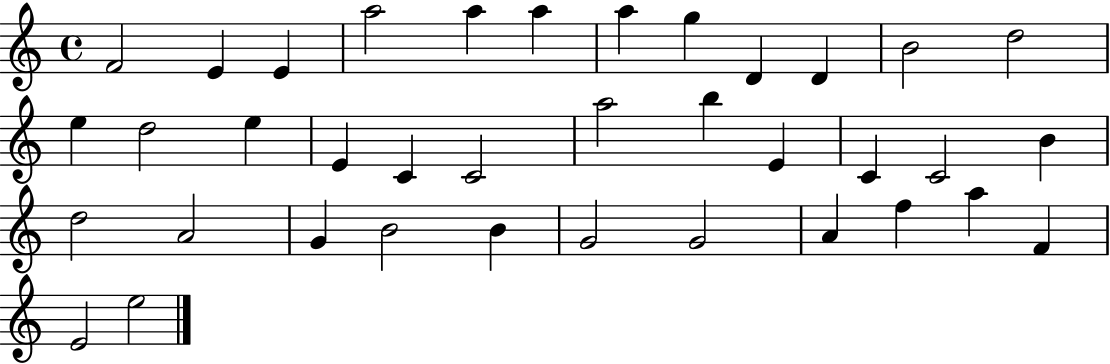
F4/h E4/q E4/q A5/h A5/q A5/q A5/q G5/q D4/q D4/q B4/h D5/h E5/q D5/h E5/q E4/q C4/q C4/h A5/h B5/q E4/q C4/q C4/h B4/q D5/h A4/h G4/q B4/h B4/q G4/h G4/h A4/q F5/q A5/q F4/q E4/h E5/h